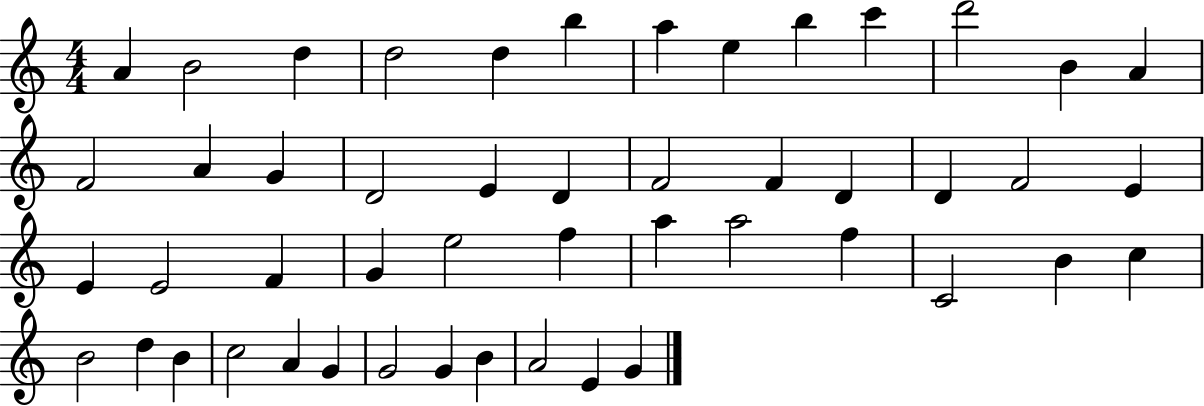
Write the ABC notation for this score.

X:1
T:
M:4/4
L:1/8
K:C
A2 B4 d2 | d4 d2 b2 | a2 e2 b2 c'2 | d'4 B2 A2 |
F4 A2 G2 | D4 E2 D2 | F4 F2 D2 | D2 F4 E2 |
E2 E4 F2 | G2 e4 f2 | a2 a4 f2 | C4 B2 c2 |
B4 d2 B2 | c4 A2 G2 | G4 G2 B2 | A4 E2 G2 |]